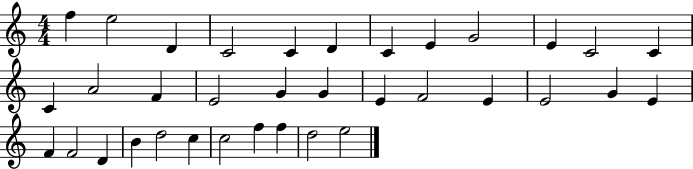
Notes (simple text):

F5/q E5/h D4/q C4/h C4/q D4/q C4/q E4/q G4/h E4/q C4/h C4/q C4/q A4/h F4/q E4/h G4/q G4/q E4/q F4/h E4/q E4/h G4/q E4/q F4/q F4/h D4/q B4/q D5/h C5/q C5/h F5/q F5/q D5/h E5/h